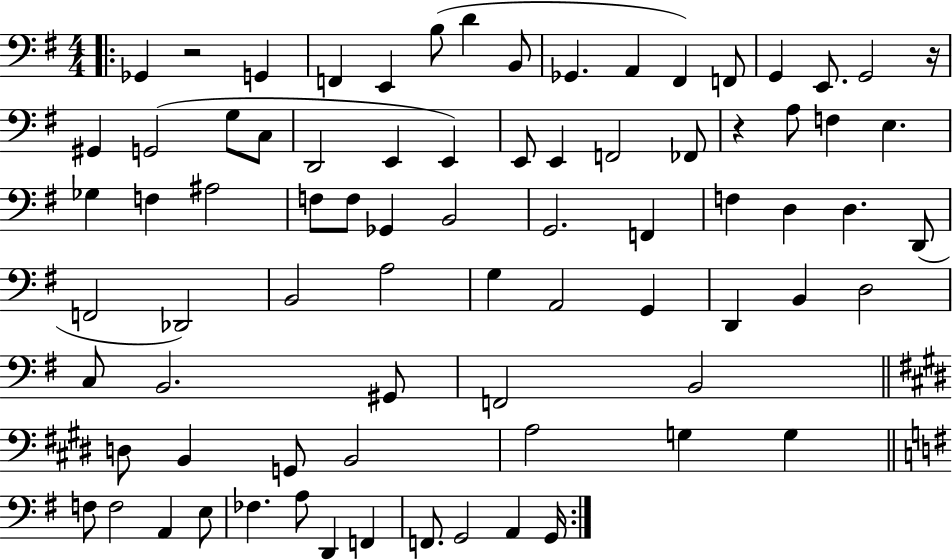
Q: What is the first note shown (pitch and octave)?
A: Gb2